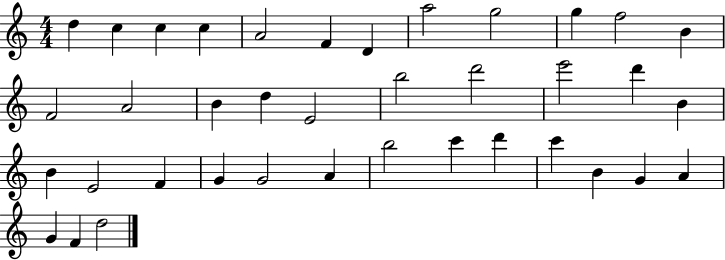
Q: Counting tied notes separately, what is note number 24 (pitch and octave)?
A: E4